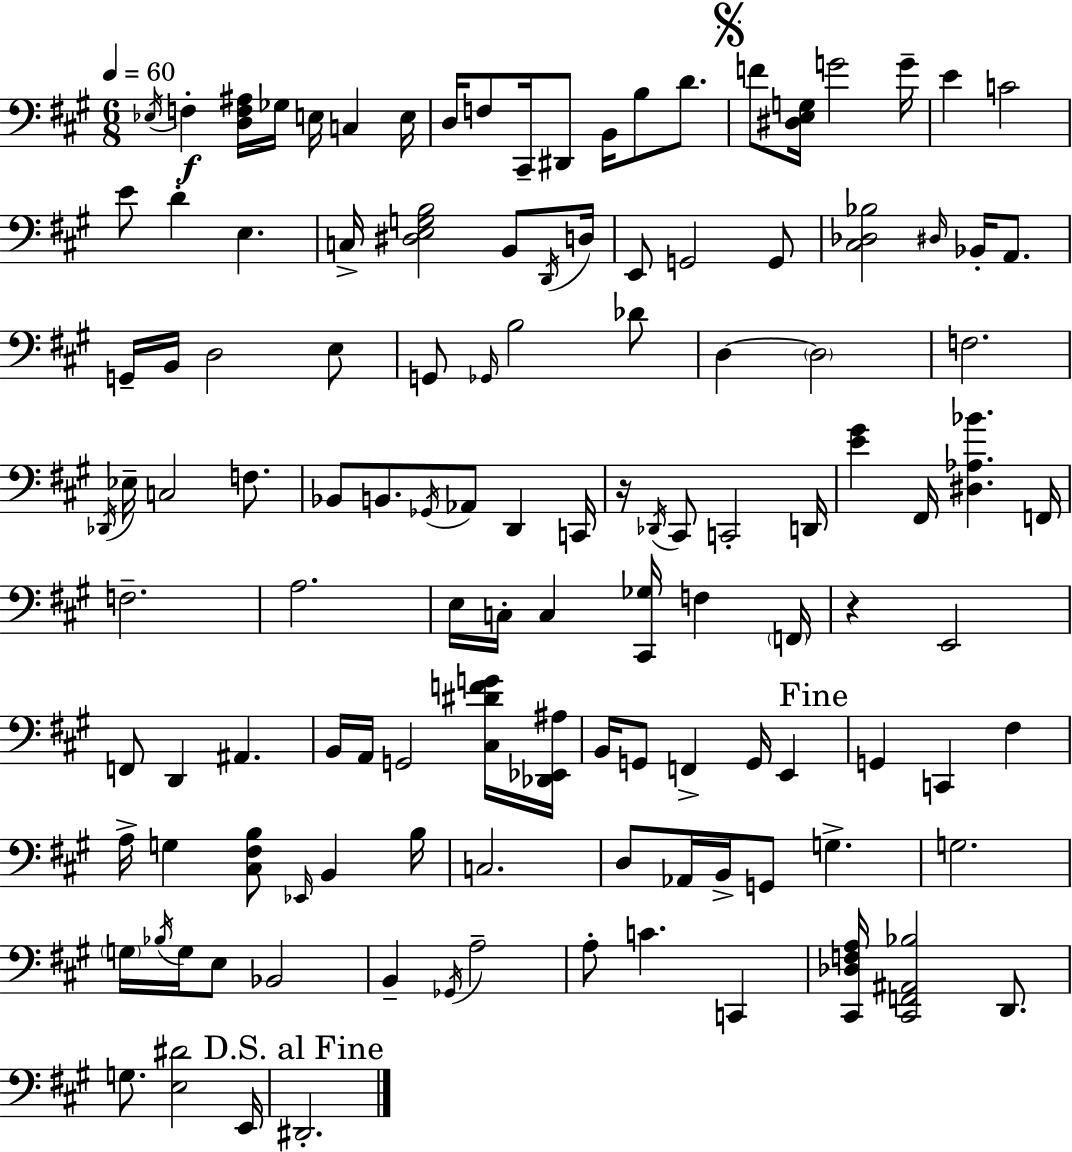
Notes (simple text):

{Eb3/s} F3/q [D3,F3,A#3]/s Gb3/s E3/s C3/q E3/s D3/s F3/e C#2/s D#2/e B2/s B3/e D4/e. F4/e [D#3,E3,G3]/s G4/h G4/s E4/q C4/h E4/e D4/q E3/q. C3/s [D#3,E3,G3,B3]/h B2/e {D2/s} D3/s E2/e G2/h G2/e [C#3,Db3,Bb3]/h {D#3/s} Bb2/s A2/e. G2/s B2/s D3/h E3/e G2/e {Gb2/s} B3/h Db4/e D3/q D3/h F3/h. {Db2/s} Eb3/s C3/h F3/e. Bb2/e B2/e. {Gb2/s} Ab2/e D2/q C2/s R/s {Db2/s} C#2/e C2/h D2/s [E4,G#4]/q F#2/s [D#3,Ab3,Bb4]/q. F2/s F3/h. A3/h. E3/s C3/s C3/q [C#2,Gb3]/s F3/q F2/s R/q E2/h F2/e D2/q A#2/q. B2/s A2/s G2/h [C#3,D#4,F4,G4]/s [Db2,Eb2,A#3]/s B2/s G2/e F2/q G2/s E2/q G2/q C2/q F#3/q A3/s G3/q [C#3,F#3,B3]/e {Eb2/s} B2/q B3/s C3/h. D3/e Ab2/s B2/s G2/e G3/q. G3/h. G3/s {Bb3/s} G3/s E3/e Bb2/h B2/q {Gb2/s} A3/h A3/e C4/q. C2/q [C#2,Db3,F3,A3]/s [C#2,F2,A#2,Bb3]/h D2/e. G3/e. [E3,D#4]/h E2/s D#2/h.